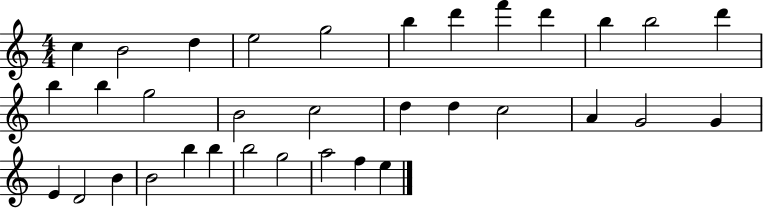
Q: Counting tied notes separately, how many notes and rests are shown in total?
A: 34